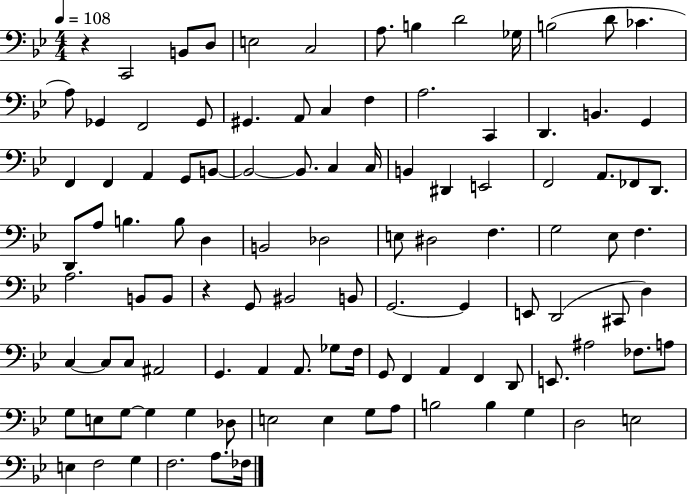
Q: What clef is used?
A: bass